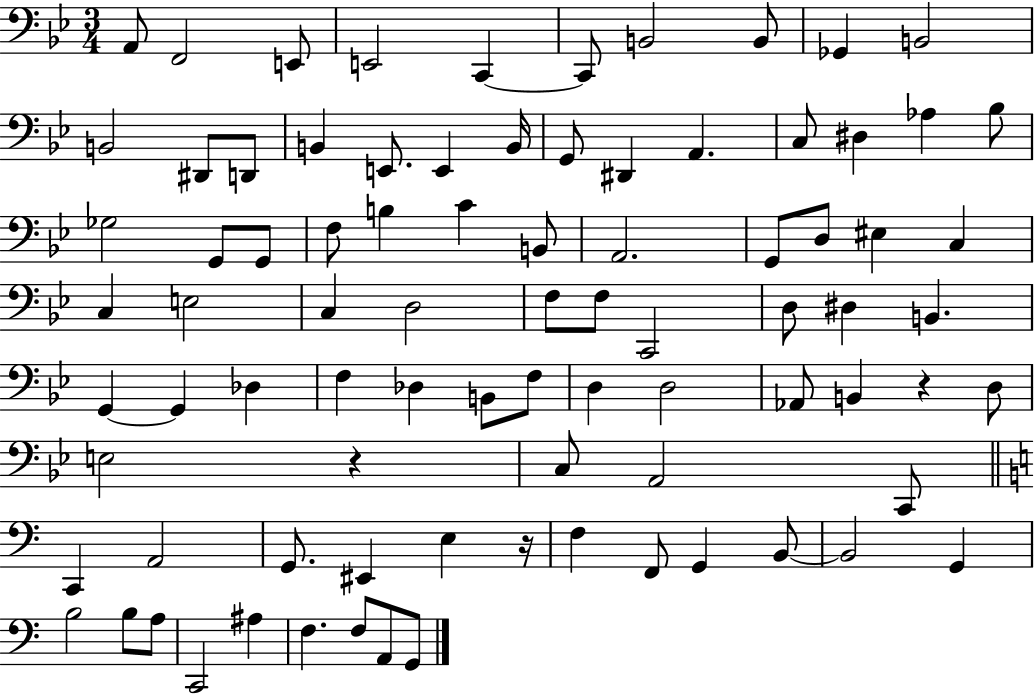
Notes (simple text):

A2/e F2/h E2/e E2/h C2/q C2/e B2/h B2/e Gb2/q B2/h B2/h D#2/e D2/e B2/q E2/e. E2/q B2/s G2/e D#2/q A2/q. C3/e D#3/q Ab3/q Bb3/e Gb3/h G2/e G2/e F3/e B3/q C4/q B2/e A2/h. G2/e D3/e E#3/q C3/q C3/q E3/h C3/q D3/h F3/e F3/e C2/h D3/e D#3/q B2/q. G2/q G2/q Db3/q F3/q Db3/q B2/e F3/e D3/q D3/h Ab2/e B2/q R/q D3/e E3/h R/q C3/e A2/h C2/e C2/q A2/h G2/e. E#2/q E3/q R/s F3/q F2/e G2/q B2/e B2/h G2/q B3/h B3/e A3/e C2/h A#3/q F3/q. F3/e A2/e G2/e